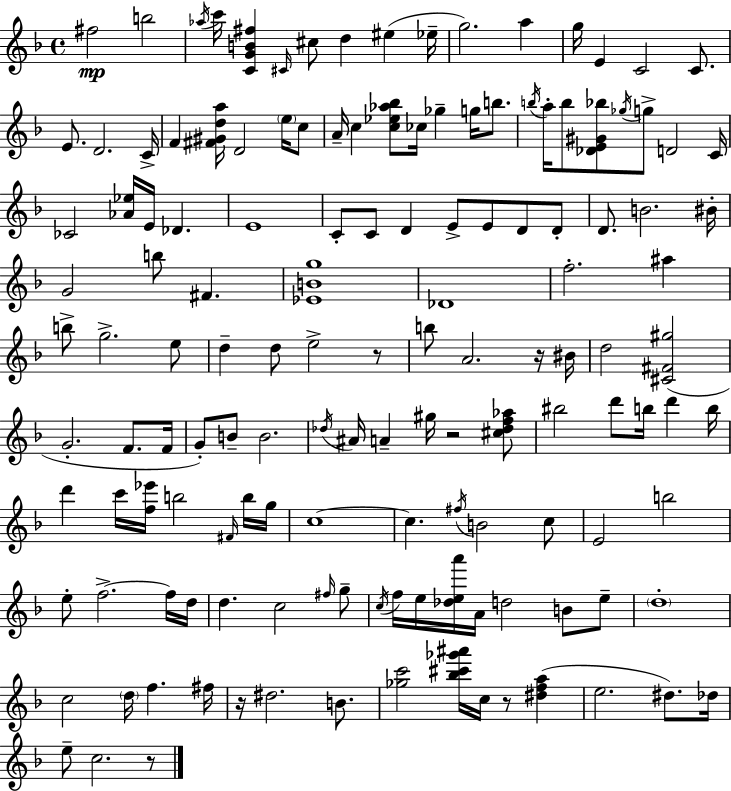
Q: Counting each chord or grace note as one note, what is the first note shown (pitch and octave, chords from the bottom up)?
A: F#5